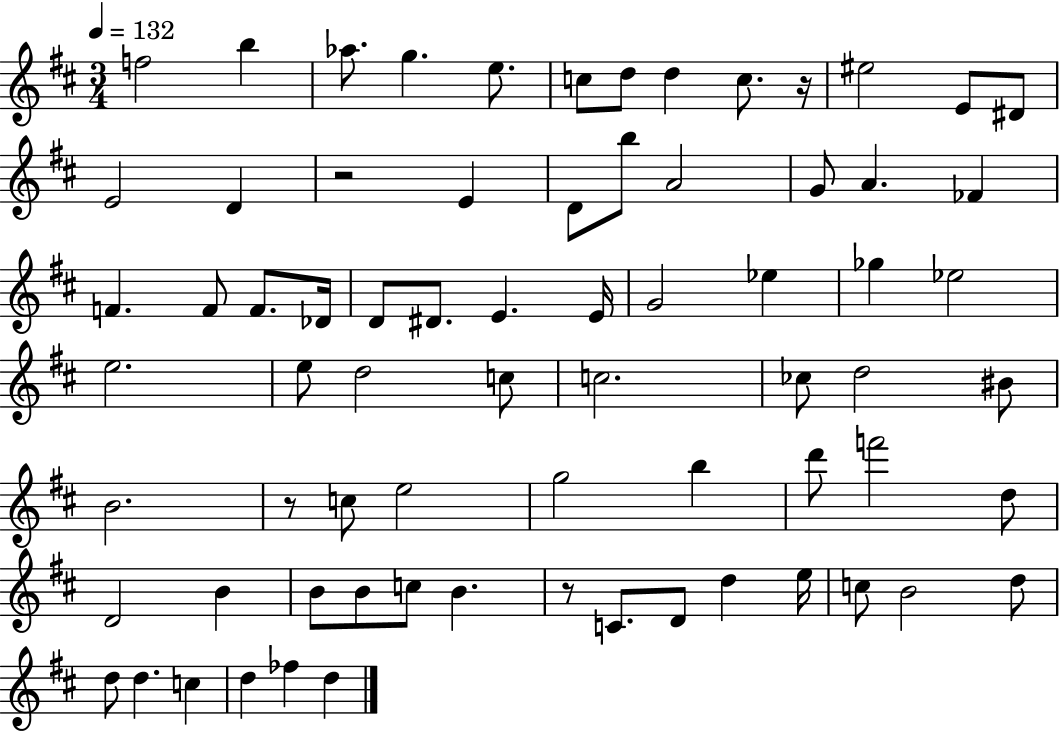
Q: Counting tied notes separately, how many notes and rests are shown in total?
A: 72